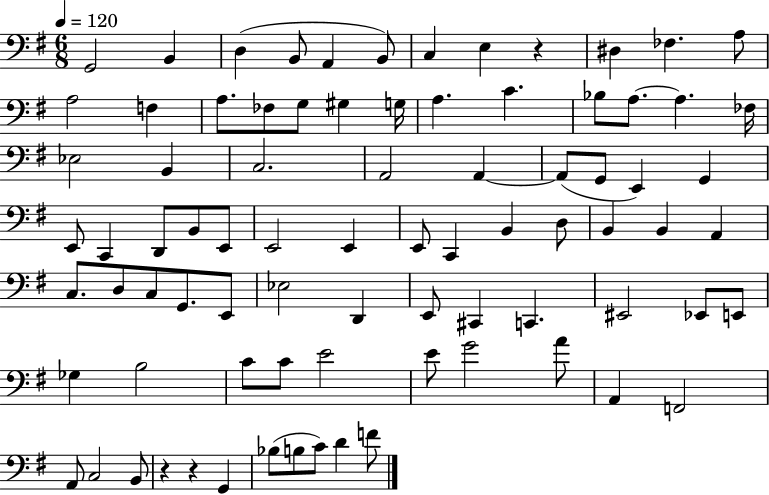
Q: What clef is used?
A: bass